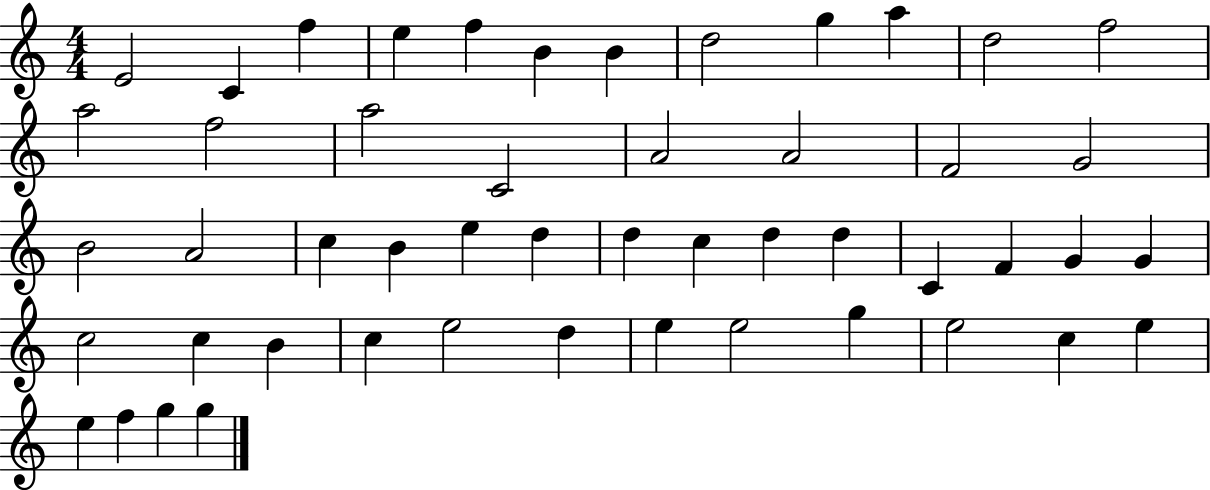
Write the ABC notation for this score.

X:1
T:
M:4/4
L:1/8
K:C
E4 C2 f2 | e2 f2 B2 B2 | d4 g2 a2 | d4 f4 |
a4 f4 | a4 C4 | A4 A4 | F4 G4 |
B4 A4 | c2 B2 e2 d2 | d2 c2 d2 d2 | C2 F2 G2 G2 |
c4 c2 B2 | c2 e4 d2 | e2 e4 g2 | e4 c2 e2 |
e2 f2 g2 g2 |]